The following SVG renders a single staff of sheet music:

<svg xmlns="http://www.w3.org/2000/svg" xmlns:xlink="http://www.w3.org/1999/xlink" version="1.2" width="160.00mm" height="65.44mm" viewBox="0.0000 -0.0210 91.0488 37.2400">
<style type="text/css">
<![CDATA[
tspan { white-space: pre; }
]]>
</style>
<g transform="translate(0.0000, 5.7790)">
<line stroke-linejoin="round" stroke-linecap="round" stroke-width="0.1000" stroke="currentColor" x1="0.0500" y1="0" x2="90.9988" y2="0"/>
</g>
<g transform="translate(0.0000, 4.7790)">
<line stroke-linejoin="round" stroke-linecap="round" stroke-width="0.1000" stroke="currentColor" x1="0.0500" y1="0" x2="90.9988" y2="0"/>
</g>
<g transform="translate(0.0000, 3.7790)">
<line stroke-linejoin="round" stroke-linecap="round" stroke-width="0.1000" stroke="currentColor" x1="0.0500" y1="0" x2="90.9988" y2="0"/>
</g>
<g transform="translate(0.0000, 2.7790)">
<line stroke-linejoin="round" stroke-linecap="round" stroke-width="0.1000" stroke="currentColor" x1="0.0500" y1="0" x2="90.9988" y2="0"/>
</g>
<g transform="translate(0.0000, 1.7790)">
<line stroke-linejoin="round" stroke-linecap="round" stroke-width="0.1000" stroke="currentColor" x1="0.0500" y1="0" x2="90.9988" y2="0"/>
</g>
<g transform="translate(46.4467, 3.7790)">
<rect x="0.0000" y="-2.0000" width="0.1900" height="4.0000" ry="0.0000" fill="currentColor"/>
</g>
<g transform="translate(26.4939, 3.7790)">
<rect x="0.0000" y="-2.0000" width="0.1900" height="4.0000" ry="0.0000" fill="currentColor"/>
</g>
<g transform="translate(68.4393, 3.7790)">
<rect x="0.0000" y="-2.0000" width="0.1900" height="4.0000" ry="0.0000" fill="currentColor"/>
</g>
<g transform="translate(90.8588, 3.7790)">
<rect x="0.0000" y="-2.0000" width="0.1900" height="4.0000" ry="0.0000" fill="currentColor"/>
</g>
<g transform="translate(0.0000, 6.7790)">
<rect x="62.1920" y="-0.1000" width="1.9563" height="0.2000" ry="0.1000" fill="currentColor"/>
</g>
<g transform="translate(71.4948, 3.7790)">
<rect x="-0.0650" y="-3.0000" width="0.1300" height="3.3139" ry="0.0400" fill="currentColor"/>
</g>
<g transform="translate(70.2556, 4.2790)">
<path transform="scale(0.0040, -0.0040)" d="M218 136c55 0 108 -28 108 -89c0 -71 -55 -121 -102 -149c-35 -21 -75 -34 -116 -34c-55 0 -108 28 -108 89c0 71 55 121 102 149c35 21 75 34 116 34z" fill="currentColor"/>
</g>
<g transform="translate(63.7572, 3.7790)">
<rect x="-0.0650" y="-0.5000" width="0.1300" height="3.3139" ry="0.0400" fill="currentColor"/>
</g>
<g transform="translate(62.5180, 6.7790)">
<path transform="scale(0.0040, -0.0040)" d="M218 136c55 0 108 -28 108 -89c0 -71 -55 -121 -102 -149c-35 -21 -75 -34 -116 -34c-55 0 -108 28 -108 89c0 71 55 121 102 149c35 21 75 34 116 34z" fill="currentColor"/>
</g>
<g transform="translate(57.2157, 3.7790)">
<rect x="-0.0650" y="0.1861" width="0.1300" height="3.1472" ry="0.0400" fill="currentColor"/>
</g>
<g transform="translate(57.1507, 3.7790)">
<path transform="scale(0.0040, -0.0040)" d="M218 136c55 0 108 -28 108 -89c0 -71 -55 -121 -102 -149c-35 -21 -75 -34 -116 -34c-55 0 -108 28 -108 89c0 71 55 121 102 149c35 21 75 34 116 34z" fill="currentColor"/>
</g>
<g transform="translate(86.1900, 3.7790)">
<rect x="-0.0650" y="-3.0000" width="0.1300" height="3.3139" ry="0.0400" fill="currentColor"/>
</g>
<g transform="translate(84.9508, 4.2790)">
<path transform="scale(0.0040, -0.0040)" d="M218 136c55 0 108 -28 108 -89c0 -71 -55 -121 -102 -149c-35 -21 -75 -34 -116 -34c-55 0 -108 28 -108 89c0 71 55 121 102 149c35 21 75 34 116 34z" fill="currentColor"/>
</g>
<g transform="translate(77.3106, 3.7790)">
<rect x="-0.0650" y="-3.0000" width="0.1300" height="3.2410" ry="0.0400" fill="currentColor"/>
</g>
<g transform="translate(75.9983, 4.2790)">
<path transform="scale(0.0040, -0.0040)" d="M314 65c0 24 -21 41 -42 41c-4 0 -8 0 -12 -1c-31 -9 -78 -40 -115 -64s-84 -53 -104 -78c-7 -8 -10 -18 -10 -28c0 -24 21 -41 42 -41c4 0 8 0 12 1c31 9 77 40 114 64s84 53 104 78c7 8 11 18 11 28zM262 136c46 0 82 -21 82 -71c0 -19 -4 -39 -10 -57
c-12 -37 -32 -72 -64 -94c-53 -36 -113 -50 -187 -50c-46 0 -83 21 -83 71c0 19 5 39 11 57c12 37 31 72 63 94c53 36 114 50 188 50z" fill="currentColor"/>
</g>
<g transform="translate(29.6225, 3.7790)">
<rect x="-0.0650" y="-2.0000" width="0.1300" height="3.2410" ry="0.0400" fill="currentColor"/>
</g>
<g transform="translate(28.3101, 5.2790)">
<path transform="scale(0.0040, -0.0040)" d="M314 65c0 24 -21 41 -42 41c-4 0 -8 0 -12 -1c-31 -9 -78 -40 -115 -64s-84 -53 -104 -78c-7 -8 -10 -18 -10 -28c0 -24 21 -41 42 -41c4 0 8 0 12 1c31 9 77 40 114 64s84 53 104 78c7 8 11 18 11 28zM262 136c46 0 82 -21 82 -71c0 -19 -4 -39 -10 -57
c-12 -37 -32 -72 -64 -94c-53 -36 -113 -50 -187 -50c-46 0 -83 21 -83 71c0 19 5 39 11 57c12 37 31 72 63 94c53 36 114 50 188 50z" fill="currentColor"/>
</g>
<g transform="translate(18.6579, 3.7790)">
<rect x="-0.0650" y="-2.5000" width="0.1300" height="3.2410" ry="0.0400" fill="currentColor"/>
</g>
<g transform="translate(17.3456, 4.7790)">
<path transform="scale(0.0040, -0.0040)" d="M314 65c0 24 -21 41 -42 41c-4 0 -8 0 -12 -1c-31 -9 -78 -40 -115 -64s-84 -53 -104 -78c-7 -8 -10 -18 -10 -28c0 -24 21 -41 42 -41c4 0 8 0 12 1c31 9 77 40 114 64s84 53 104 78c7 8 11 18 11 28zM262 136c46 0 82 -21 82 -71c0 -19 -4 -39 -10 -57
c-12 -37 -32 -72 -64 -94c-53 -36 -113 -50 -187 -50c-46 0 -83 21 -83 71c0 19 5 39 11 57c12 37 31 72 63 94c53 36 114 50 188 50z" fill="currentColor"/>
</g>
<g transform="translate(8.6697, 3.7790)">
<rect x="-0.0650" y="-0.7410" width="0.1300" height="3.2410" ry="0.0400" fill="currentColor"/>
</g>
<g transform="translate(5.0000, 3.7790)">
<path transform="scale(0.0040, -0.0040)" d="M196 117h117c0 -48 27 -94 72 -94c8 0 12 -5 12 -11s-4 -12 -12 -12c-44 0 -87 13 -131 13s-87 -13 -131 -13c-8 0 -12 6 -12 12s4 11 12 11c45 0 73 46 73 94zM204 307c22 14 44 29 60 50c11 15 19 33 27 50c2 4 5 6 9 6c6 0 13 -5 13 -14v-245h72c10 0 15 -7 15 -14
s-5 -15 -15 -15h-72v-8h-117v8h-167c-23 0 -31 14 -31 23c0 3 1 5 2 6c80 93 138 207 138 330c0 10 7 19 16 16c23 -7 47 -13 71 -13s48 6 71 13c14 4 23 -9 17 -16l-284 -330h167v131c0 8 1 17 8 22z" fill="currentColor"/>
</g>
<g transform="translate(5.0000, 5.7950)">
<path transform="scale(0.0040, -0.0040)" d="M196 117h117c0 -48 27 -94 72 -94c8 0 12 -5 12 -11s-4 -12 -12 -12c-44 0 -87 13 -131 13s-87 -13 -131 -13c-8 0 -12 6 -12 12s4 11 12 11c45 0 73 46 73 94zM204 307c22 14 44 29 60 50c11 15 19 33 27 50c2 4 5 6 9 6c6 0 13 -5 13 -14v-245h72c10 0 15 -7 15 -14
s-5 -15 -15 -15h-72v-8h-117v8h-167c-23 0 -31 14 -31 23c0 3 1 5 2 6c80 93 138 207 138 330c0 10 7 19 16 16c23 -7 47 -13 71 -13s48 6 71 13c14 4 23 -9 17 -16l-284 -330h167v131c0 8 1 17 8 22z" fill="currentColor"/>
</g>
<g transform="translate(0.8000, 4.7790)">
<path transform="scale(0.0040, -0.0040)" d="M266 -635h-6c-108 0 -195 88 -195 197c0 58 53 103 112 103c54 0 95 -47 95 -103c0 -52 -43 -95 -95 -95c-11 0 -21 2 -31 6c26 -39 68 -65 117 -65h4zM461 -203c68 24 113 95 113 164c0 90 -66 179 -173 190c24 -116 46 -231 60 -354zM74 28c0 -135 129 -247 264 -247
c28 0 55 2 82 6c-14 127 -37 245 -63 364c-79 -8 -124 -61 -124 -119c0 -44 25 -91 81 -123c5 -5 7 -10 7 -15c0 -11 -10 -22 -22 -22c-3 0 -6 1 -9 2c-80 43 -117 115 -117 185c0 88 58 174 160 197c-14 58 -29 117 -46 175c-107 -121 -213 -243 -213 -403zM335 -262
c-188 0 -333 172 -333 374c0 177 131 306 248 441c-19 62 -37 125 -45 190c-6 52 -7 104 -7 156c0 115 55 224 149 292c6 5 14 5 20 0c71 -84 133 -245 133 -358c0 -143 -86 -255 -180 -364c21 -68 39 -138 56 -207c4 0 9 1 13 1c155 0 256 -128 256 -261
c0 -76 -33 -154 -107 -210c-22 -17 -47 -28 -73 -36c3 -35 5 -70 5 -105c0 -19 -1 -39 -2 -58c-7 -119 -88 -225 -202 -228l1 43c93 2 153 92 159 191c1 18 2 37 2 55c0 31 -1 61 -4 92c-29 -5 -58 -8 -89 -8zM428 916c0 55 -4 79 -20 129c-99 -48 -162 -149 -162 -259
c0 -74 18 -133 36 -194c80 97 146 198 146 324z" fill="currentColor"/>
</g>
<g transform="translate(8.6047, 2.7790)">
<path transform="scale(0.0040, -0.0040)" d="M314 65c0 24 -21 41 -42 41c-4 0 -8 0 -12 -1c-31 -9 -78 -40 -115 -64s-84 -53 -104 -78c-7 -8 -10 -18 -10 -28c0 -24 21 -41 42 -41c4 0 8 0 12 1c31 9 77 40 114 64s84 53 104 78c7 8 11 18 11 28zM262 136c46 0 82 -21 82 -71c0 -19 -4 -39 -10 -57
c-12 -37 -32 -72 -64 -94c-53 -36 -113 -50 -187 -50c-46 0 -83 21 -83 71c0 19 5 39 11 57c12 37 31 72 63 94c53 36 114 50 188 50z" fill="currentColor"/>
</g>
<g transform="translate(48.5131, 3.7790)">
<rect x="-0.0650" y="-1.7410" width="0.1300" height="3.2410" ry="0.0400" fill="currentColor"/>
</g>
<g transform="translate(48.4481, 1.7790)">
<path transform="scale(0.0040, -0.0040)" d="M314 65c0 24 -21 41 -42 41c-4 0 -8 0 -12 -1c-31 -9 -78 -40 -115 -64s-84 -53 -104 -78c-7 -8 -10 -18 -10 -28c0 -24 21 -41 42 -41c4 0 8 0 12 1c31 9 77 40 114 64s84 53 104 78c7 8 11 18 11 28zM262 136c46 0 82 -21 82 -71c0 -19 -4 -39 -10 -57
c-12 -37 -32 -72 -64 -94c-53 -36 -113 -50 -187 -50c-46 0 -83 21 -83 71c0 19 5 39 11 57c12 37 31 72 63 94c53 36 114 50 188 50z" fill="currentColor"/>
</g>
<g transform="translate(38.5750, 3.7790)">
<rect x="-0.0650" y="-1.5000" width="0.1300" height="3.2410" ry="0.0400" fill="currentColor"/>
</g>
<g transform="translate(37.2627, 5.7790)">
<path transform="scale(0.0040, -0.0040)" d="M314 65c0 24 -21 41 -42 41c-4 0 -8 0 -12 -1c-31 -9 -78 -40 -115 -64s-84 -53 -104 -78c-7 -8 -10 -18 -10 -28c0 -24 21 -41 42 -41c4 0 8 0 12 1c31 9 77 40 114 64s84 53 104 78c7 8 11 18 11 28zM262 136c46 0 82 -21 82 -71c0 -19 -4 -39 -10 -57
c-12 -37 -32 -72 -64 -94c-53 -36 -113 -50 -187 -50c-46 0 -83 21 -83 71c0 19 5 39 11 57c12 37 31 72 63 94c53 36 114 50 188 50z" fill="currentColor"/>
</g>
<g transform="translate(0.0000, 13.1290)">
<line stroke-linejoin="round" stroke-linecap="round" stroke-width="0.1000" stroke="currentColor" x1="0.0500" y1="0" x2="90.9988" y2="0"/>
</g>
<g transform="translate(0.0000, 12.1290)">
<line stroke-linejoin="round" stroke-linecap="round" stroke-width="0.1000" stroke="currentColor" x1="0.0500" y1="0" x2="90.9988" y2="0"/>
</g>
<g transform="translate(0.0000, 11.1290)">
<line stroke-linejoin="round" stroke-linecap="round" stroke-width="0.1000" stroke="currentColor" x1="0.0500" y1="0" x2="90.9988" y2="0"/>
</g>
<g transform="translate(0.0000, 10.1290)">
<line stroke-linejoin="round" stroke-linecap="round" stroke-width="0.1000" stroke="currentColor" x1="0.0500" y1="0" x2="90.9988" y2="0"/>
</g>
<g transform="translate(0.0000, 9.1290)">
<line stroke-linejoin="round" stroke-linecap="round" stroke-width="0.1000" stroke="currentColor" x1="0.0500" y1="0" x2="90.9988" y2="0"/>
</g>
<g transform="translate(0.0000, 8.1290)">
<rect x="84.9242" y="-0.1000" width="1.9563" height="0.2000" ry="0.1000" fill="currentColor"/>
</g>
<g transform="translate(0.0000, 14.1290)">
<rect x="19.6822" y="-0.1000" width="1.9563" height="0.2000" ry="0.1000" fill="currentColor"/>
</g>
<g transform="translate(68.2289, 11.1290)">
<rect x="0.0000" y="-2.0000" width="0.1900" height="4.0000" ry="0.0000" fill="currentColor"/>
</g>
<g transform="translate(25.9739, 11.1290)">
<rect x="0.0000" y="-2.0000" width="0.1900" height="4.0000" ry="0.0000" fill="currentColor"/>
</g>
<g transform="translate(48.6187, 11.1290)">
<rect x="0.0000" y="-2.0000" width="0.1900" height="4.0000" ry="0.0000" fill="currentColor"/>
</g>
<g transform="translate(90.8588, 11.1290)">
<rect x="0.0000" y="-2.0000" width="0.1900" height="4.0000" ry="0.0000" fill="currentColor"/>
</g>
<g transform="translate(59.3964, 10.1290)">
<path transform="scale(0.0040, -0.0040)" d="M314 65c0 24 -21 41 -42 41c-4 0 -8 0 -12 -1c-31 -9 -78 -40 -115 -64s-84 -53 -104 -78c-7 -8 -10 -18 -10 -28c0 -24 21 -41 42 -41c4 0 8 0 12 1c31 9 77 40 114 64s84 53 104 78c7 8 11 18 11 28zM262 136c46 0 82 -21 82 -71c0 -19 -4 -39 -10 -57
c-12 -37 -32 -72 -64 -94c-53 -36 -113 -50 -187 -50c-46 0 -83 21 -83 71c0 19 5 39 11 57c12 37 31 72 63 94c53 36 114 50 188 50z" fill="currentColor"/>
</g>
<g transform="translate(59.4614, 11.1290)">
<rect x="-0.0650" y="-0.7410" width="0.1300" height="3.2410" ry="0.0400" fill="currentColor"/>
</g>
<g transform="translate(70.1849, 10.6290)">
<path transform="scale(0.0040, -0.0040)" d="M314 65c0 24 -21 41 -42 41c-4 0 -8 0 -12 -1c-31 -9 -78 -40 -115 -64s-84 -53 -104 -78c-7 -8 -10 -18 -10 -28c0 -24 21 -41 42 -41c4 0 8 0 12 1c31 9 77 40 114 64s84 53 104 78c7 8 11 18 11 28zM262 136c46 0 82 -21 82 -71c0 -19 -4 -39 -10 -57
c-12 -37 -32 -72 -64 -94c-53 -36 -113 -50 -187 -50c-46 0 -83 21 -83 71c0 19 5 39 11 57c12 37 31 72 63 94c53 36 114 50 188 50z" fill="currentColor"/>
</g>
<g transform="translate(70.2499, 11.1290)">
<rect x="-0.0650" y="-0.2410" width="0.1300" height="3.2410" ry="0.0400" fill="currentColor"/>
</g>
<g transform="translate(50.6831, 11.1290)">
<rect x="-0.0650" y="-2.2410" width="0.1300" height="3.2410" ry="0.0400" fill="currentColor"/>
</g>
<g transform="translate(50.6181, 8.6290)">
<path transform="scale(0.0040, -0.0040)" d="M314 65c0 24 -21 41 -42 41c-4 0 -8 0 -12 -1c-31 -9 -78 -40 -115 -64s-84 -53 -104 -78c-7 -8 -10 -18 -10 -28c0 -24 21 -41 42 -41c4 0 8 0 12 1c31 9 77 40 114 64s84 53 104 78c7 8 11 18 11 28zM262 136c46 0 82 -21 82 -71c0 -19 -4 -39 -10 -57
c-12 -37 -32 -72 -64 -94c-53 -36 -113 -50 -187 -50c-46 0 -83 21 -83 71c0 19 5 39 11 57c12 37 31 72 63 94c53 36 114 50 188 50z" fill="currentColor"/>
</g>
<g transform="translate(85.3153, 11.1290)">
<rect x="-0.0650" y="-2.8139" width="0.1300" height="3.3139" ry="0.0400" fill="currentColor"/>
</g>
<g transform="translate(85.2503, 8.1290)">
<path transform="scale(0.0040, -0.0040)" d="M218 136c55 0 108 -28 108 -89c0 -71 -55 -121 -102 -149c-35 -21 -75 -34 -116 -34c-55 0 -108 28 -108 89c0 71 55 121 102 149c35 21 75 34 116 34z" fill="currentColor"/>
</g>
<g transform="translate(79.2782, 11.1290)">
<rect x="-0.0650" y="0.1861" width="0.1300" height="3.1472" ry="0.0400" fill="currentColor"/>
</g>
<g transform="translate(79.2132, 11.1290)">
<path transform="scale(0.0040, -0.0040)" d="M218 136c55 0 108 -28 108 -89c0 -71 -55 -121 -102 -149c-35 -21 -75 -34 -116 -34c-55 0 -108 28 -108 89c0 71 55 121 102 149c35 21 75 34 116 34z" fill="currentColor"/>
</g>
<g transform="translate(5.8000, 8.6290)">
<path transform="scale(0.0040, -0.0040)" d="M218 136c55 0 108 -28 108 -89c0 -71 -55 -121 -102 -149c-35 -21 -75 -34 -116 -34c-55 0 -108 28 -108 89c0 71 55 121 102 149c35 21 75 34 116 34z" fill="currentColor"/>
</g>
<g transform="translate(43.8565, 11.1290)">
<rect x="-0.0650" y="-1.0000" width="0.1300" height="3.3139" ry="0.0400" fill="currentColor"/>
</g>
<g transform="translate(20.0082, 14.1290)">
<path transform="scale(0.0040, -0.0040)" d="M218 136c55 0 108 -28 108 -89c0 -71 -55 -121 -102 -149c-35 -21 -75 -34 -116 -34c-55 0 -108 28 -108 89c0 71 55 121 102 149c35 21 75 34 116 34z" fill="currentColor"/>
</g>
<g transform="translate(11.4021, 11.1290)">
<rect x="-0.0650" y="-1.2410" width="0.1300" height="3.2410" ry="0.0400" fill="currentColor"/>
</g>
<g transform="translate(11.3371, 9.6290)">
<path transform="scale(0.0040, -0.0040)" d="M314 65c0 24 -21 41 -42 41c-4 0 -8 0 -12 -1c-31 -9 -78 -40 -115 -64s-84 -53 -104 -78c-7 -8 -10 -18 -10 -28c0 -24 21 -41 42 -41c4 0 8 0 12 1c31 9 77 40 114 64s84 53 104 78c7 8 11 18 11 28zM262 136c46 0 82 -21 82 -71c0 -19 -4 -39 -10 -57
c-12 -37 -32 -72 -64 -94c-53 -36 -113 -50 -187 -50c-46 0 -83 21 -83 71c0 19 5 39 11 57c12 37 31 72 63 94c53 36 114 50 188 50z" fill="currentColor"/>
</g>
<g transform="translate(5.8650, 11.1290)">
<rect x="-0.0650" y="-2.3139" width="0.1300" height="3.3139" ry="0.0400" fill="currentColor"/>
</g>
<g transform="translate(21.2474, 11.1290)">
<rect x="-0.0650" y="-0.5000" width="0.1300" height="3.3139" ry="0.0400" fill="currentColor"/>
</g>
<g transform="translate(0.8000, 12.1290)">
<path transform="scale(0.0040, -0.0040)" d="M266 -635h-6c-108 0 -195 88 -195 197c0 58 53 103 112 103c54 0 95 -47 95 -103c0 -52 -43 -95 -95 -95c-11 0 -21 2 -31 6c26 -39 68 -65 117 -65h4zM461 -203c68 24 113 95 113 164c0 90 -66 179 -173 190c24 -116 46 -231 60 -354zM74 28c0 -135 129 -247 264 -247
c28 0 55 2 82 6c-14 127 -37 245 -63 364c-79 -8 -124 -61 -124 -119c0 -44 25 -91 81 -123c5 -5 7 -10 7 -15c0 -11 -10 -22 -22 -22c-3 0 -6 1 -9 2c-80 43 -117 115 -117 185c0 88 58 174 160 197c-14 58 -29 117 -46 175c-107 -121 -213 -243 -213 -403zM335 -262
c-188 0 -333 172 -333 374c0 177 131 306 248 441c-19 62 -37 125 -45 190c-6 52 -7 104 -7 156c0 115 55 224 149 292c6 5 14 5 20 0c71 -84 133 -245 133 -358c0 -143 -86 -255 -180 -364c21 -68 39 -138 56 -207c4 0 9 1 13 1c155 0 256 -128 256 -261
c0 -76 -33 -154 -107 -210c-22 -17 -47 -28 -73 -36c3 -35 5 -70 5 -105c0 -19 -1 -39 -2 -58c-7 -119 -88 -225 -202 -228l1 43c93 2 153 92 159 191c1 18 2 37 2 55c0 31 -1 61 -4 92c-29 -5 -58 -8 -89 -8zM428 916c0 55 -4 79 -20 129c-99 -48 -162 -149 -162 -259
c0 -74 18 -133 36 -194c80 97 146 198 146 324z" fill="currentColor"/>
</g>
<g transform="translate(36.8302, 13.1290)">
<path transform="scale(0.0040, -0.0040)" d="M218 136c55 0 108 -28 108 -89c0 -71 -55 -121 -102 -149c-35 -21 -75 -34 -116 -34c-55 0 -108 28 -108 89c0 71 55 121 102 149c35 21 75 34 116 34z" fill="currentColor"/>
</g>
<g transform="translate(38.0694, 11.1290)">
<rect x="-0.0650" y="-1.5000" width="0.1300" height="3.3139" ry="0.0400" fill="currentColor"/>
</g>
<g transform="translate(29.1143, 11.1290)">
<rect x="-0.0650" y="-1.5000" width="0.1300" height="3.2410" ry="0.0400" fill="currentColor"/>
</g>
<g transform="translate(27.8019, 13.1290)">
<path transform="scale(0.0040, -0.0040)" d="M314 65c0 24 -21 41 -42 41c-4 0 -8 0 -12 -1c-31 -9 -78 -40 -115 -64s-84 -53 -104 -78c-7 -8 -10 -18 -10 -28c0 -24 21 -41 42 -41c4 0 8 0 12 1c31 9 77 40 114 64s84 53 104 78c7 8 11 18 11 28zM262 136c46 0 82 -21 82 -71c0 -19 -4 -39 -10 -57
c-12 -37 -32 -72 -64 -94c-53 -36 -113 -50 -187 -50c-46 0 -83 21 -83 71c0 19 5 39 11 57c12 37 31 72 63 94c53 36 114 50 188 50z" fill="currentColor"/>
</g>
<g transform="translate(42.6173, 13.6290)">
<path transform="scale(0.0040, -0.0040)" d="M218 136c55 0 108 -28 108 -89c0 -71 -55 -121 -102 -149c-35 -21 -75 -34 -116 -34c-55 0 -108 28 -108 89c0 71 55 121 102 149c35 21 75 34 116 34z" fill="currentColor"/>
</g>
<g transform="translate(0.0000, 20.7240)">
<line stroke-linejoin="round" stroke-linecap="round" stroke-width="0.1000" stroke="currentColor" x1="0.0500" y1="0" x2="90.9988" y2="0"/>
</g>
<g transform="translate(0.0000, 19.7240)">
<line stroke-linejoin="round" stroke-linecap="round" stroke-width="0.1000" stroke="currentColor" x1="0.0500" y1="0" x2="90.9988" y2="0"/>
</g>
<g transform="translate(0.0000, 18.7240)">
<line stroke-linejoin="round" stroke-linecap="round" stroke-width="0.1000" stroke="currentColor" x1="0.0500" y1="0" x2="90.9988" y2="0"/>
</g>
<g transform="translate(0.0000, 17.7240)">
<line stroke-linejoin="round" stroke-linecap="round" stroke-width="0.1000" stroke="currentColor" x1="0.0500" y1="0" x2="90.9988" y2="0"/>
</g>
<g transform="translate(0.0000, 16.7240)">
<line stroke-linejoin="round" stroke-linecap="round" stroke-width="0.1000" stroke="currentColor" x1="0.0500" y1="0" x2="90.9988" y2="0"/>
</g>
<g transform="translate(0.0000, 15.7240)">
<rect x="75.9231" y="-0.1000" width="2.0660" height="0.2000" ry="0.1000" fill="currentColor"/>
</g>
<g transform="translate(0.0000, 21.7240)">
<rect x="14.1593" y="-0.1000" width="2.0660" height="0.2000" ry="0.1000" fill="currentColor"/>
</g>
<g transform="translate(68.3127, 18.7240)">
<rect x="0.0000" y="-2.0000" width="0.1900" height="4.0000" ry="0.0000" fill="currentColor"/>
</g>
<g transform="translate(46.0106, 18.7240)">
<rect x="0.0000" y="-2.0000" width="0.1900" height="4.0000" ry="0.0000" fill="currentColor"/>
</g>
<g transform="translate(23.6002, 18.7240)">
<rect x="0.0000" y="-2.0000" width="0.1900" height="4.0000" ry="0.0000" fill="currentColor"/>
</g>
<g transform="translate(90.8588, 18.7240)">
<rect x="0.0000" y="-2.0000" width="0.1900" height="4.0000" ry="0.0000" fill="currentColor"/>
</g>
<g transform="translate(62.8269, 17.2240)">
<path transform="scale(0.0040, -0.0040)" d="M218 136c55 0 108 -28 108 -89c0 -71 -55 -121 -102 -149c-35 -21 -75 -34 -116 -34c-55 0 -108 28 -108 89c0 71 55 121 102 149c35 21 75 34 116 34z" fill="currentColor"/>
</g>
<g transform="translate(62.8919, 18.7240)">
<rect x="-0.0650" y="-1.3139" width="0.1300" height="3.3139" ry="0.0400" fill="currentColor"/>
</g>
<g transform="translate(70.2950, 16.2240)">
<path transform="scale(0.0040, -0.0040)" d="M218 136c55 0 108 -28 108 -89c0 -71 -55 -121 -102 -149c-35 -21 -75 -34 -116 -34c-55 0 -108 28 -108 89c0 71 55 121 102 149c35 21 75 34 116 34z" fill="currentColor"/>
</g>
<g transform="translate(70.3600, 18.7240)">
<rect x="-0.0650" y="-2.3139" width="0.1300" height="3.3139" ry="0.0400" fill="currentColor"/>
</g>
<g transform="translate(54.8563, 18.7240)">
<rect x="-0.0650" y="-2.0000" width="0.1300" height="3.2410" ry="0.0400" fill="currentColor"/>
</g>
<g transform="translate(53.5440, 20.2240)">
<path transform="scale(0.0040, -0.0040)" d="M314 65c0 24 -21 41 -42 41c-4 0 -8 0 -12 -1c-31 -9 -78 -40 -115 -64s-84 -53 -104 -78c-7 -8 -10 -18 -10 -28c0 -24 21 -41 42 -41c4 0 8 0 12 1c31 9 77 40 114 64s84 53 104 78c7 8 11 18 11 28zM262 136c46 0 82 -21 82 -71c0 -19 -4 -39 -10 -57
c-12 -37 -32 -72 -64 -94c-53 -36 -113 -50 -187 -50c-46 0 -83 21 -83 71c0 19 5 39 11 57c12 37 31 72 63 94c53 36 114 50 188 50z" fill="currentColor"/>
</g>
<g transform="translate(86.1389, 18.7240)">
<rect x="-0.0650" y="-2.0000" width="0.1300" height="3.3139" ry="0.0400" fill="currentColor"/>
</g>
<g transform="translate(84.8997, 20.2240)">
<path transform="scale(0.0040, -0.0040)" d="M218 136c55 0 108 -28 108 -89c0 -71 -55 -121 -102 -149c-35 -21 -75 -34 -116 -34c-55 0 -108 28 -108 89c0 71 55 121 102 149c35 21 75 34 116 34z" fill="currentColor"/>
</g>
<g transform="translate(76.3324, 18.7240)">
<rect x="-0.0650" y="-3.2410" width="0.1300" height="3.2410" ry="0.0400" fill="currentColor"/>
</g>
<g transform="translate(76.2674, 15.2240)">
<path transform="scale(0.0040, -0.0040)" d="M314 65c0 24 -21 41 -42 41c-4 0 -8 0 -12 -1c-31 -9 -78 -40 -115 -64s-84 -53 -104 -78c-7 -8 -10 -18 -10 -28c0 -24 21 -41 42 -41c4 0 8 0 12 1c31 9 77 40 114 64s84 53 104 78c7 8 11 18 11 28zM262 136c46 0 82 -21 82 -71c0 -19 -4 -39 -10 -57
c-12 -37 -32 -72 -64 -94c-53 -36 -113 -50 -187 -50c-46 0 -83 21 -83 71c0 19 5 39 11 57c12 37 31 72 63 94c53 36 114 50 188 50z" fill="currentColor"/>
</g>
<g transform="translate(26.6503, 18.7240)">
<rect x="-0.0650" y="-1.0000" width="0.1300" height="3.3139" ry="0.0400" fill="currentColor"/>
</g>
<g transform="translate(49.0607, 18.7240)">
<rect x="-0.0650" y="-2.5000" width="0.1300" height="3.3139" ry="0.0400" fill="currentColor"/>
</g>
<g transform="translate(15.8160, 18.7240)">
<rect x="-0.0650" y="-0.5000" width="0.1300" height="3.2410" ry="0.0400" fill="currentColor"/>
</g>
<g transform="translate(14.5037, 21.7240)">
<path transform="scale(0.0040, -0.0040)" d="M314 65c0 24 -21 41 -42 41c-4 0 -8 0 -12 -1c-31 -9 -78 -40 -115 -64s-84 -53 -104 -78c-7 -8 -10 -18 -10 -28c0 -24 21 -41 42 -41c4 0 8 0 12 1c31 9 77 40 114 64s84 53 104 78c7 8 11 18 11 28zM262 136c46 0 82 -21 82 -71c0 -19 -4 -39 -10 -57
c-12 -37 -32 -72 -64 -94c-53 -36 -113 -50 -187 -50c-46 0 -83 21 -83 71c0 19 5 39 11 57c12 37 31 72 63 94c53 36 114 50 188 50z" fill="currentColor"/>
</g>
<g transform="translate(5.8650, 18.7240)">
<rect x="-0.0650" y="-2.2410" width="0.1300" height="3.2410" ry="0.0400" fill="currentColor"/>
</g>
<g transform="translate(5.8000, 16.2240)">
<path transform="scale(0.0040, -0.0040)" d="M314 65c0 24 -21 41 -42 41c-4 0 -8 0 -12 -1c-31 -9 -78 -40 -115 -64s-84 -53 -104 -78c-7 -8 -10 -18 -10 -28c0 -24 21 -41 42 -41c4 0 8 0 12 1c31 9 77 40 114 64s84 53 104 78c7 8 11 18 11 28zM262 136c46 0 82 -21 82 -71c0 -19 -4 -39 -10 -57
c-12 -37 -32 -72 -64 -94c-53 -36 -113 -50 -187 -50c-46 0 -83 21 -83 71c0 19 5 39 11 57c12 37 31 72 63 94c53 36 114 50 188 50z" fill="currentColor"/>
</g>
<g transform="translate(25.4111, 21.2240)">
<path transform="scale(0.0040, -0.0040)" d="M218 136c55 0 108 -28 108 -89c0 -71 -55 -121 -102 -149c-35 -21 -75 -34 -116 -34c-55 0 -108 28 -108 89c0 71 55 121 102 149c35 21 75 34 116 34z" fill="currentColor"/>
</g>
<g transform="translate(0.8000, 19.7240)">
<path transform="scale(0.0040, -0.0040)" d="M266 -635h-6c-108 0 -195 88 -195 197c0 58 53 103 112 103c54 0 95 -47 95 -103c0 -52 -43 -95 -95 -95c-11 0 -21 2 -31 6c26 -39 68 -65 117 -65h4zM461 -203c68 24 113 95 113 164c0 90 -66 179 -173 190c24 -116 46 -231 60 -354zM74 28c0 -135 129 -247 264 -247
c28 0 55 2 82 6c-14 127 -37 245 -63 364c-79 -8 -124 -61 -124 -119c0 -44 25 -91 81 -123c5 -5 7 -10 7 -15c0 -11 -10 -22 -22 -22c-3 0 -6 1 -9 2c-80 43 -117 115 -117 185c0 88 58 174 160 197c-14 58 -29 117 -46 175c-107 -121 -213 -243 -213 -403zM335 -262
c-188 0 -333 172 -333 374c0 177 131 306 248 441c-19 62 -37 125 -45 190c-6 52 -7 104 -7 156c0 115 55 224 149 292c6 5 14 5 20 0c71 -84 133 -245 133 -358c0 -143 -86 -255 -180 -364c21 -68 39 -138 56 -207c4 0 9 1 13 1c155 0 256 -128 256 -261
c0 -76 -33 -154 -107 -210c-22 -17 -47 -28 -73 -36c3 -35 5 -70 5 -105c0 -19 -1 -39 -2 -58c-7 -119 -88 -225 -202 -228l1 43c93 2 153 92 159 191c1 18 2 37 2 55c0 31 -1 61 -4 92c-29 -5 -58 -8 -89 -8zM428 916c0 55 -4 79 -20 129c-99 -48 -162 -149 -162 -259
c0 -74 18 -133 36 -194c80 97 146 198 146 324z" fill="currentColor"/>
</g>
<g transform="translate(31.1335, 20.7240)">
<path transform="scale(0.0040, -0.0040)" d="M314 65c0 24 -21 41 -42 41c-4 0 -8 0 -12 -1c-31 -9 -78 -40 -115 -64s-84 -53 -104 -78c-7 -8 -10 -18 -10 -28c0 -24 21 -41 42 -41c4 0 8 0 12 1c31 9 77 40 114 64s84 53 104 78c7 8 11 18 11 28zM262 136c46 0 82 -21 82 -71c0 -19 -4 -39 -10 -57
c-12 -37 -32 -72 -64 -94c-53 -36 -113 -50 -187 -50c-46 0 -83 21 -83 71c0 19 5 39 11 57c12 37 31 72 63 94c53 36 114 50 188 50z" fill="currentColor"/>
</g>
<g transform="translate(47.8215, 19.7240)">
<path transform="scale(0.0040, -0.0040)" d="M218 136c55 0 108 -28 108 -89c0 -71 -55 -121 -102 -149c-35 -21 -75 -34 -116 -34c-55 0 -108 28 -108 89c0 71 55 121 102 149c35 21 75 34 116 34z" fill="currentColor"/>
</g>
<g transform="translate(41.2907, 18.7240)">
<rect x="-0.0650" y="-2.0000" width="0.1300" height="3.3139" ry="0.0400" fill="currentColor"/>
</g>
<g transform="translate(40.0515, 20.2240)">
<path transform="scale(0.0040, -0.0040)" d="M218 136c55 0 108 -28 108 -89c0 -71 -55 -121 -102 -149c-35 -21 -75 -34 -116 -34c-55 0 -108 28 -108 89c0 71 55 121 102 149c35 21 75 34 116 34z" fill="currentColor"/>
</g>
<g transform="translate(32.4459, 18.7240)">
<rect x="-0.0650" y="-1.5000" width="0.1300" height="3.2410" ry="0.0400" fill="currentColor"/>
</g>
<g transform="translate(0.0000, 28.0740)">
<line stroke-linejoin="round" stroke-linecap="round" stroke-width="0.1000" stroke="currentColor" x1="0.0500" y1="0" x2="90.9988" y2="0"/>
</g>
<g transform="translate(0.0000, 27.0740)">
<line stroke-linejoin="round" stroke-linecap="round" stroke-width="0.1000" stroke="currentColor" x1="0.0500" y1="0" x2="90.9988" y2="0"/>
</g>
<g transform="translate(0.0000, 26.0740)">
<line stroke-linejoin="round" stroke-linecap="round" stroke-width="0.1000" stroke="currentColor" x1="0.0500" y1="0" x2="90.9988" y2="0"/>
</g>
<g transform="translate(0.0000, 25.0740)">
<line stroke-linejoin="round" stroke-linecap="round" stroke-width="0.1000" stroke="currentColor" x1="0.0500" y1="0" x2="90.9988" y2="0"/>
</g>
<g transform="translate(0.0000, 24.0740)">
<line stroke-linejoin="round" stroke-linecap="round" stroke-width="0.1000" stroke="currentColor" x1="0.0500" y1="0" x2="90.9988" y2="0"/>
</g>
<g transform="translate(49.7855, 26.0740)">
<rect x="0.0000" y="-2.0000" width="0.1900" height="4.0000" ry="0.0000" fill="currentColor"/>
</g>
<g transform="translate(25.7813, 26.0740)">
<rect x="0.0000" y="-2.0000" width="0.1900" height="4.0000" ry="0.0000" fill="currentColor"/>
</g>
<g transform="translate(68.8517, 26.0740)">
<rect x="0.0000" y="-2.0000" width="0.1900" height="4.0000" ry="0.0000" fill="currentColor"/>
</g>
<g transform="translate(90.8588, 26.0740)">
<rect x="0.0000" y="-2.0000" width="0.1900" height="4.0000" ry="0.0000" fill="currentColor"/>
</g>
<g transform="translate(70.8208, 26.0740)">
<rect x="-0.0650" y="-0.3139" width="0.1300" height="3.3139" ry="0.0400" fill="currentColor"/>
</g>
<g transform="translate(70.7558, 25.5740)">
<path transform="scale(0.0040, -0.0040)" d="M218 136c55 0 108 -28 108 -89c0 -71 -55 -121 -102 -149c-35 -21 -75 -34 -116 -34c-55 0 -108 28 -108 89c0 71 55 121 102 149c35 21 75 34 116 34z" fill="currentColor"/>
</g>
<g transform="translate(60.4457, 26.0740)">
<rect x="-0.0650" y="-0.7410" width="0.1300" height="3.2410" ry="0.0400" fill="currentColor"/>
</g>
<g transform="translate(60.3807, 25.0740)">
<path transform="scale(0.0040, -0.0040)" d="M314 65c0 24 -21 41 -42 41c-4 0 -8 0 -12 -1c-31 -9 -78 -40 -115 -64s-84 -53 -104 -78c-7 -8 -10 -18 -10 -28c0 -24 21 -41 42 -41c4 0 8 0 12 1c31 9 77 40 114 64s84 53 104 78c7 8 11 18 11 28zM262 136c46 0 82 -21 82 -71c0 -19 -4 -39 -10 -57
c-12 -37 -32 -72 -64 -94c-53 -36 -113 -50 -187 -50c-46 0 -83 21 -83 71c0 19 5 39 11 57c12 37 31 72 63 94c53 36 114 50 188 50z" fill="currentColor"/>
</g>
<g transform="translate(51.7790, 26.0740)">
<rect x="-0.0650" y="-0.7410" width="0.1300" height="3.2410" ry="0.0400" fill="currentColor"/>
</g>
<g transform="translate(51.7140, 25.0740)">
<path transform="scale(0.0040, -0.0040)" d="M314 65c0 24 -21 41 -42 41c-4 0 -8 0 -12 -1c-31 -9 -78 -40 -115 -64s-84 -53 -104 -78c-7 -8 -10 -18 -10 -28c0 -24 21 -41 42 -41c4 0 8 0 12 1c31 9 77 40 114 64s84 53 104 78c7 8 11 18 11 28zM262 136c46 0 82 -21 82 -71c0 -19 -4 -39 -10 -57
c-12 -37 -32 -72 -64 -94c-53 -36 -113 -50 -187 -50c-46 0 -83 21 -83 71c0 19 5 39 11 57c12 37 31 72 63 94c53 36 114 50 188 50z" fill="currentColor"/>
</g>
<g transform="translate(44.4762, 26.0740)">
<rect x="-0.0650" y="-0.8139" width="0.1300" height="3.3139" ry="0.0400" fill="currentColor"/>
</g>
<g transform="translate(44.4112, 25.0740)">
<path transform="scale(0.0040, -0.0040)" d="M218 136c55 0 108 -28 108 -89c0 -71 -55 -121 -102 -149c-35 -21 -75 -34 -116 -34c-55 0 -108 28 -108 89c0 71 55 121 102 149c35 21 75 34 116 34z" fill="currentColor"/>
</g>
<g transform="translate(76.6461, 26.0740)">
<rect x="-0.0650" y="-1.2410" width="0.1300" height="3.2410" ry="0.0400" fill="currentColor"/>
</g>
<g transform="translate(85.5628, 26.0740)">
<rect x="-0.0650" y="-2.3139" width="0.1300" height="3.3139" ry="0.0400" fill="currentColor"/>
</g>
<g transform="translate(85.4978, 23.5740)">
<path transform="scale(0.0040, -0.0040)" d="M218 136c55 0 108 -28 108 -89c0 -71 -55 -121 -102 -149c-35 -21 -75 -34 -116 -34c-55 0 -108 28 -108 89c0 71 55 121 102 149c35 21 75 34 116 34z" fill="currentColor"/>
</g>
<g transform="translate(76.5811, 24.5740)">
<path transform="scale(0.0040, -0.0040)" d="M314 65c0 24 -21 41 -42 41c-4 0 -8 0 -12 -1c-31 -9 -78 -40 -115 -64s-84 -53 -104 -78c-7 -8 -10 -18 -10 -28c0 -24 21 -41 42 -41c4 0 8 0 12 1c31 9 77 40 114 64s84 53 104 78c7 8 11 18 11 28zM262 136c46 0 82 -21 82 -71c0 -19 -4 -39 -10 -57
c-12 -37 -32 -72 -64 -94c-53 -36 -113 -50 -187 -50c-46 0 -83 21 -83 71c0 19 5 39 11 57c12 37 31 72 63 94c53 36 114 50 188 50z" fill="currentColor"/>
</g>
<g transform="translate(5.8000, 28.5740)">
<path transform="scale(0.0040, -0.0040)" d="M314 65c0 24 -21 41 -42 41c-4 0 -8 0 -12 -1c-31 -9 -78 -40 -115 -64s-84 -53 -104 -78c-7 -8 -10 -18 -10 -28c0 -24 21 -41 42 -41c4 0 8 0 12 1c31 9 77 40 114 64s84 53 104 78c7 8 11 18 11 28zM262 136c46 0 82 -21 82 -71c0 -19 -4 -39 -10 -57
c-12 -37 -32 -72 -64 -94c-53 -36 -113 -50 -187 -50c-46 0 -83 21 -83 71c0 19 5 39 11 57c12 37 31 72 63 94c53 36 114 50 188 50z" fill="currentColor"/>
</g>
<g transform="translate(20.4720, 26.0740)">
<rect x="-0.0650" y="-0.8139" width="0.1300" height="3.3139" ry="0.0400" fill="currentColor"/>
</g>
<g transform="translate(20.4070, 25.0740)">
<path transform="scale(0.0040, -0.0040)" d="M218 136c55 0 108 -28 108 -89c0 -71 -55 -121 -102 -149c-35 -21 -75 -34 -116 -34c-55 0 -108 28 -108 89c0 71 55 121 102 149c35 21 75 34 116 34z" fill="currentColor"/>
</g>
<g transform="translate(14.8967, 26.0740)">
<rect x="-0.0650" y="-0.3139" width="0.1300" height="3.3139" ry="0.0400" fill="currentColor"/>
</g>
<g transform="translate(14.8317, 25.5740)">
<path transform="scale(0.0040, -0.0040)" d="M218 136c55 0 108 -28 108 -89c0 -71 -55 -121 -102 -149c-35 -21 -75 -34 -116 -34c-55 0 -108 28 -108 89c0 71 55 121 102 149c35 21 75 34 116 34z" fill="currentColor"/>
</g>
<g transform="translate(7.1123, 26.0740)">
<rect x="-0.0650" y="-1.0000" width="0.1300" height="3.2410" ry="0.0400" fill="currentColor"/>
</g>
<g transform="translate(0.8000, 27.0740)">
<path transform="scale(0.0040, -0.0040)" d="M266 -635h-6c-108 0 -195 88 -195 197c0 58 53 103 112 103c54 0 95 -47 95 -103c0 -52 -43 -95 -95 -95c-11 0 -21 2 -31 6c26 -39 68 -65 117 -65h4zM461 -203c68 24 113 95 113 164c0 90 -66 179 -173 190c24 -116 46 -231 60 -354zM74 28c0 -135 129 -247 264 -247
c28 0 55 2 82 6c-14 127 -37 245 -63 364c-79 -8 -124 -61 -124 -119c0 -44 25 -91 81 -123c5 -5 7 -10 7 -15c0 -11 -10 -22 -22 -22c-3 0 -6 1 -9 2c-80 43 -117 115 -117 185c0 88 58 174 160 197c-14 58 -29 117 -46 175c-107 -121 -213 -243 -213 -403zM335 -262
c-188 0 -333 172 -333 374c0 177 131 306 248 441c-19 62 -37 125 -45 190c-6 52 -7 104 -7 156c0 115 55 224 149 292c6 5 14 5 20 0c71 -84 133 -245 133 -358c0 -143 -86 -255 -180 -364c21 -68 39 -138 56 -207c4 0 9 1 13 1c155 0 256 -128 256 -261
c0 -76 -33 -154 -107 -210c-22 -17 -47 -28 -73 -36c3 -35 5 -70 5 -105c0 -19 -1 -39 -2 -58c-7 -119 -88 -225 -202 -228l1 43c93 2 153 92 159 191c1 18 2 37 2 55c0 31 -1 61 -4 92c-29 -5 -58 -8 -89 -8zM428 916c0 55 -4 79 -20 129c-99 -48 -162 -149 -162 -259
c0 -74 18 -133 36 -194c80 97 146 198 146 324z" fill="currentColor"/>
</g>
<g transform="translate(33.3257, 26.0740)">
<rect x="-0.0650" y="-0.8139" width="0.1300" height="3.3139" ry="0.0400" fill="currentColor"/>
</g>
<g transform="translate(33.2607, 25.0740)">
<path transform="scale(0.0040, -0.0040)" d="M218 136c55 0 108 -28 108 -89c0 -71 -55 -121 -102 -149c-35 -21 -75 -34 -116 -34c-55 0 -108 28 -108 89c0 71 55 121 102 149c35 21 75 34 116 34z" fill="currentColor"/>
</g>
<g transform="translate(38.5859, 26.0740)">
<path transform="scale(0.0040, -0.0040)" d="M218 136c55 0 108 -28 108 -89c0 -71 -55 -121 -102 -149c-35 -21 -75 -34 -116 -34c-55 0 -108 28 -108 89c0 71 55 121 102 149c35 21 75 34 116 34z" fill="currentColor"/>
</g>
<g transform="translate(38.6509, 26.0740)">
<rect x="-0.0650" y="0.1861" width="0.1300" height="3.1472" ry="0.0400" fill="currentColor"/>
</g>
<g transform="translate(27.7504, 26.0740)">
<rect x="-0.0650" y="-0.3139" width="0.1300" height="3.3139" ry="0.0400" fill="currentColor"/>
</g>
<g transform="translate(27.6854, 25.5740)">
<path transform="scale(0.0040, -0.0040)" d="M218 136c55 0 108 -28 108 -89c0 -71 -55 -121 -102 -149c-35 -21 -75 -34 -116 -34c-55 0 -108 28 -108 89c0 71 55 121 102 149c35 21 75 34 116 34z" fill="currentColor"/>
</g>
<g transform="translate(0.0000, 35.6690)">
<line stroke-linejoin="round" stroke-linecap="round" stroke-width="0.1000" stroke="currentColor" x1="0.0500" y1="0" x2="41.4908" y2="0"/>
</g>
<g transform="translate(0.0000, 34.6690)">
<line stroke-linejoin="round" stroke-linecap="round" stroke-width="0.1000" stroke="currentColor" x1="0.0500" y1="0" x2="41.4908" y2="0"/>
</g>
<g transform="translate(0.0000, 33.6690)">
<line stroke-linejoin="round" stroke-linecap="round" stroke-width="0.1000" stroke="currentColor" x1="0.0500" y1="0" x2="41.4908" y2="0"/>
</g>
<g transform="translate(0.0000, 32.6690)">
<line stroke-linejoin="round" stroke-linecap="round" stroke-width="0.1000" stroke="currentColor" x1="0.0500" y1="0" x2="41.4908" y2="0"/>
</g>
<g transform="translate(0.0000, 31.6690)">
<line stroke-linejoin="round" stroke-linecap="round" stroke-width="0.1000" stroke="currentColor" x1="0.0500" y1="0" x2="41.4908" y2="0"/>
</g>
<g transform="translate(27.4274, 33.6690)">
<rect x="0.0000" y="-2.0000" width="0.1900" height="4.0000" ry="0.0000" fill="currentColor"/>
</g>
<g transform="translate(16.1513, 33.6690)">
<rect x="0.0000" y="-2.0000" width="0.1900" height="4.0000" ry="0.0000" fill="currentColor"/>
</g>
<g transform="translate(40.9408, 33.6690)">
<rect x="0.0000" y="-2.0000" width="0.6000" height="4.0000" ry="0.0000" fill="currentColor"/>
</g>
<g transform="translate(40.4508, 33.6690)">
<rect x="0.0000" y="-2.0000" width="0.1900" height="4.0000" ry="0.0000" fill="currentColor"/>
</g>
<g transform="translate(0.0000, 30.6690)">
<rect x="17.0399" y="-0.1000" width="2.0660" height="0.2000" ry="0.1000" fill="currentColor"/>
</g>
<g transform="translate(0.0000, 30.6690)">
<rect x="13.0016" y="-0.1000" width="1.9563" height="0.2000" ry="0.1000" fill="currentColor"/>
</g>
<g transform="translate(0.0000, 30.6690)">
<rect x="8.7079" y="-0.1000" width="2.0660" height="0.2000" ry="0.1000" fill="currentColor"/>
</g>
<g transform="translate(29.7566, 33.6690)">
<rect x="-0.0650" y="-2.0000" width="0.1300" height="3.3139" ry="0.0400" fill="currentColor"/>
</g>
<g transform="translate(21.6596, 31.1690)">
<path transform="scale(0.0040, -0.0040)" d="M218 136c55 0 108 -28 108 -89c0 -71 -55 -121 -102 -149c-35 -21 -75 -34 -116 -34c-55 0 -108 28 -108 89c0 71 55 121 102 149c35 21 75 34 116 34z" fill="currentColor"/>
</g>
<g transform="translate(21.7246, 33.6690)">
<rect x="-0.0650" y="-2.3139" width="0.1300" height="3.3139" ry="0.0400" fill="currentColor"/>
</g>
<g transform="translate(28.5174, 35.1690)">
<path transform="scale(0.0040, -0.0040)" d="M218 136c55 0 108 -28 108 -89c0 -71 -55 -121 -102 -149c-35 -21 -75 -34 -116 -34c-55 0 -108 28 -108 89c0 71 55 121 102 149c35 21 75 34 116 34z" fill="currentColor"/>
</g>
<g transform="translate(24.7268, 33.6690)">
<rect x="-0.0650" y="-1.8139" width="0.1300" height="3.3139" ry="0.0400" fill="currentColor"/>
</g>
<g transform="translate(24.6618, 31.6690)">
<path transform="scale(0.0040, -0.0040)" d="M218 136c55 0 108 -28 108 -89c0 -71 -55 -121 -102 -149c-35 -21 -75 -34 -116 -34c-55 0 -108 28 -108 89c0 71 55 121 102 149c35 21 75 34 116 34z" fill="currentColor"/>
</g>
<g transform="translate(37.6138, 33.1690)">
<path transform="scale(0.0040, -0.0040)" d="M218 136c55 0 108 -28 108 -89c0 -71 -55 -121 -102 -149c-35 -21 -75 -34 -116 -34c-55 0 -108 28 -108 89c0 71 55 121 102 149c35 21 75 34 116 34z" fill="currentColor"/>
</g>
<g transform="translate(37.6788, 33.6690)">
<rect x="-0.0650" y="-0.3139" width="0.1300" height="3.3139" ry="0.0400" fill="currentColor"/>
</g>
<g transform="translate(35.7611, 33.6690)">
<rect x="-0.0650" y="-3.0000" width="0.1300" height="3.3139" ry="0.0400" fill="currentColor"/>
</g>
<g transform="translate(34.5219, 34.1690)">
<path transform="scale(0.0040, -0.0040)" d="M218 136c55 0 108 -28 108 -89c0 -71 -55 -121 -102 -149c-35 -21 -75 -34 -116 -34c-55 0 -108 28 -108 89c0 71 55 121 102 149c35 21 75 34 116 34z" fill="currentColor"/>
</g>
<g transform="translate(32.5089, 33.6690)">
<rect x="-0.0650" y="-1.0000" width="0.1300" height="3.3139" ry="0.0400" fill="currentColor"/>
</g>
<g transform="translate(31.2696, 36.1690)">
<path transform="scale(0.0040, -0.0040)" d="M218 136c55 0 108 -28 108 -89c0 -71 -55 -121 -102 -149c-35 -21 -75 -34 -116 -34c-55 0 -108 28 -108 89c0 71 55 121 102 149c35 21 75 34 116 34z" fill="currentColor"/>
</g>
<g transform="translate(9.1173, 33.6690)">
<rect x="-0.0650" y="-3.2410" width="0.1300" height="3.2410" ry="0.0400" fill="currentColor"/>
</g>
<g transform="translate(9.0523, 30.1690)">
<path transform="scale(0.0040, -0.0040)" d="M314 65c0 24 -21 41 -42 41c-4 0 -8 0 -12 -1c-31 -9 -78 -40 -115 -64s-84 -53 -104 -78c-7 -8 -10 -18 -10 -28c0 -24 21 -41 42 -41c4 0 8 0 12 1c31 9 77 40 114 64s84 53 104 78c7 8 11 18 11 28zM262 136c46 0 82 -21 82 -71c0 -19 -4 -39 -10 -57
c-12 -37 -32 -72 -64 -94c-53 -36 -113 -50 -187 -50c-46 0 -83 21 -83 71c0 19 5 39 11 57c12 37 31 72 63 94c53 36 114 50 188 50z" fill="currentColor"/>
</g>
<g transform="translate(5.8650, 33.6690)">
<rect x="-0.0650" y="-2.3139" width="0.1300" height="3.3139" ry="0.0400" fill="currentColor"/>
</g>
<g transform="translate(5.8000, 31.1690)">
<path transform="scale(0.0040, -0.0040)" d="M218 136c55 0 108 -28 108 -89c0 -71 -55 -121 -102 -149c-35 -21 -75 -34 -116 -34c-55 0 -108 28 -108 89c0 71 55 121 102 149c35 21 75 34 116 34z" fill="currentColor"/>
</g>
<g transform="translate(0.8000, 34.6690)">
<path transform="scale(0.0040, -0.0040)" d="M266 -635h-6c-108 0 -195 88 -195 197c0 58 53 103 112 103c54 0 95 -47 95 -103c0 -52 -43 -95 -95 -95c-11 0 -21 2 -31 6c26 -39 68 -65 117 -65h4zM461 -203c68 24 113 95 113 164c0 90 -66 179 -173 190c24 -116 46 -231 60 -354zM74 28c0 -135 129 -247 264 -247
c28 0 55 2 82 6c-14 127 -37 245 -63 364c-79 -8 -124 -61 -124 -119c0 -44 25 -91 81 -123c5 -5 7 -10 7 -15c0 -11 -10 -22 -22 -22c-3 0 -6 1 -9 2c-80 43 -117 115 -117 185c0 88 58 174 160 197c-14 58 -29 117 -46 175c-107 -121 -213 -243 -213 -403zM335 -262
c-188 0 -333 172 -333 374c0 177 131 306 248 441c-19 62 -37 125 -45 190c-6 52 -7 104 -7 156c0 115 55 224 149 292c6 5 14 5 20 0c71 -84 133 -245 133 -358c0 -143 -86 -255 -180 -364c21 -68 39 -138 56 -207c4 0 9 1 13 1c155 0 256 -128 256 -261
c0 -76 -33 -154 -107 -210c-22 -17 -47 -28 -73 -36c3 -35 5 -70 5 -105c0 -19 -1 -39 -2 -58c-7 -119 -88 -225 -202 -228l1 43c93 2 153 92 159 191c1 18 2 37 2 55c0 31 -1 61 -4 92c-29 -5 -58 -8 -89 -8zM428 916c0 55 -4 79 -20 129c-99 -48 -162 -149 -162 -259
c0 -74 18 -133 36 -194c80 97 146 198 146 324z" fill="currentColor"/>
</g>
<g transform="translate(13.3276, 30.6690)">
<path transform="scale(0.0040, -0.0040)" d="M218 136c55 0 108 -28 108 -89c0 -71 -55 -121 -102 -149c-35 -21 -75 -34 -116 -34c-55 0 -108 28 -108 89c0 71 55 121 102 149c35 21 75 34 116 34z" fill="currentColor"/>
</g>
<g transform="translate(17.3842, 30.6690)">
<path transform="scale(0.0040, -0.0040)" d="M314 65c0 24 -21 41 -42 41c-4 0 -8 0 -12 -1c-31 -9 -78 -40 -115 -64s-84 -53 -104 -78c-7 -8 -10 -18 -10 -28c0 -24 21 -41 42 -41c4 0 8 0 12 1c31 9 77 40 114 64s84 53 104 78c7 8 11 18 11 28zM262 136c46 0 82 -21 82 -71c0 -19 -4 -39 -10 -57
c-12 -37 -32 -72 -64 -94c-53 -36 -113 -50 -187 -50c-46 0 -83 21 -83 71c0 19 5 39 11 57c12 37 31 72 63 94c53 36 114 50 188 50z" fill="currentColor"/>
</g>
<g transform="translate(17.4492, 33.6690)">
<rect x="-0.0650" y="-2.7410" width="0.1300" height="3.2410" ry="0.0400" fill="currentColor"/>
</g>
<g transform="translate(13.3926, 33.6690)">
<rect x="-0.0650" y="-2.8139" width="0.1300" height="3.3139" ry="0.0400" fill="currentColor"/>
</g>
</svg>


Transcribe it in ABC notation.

X:1
T:
M:4/4
L:1/8
K:C
d4 G4 | F4 E4 | f4 B2 C2 | A2 A4 A2 |
g2 e4 C2 | E4 E2 D2 | g4 d4 | c4 B2 a2 |
g4 C4 | D2 E4 F2 | G2 F4 e2 | g2 b4 F2 |
D4 c2 d2 | c2 d2 B2 d2 | d4 d4 | c2 e4 g2 |
g2 b4 a2 | a4 g2 f2 | F2 D2 A2 c2 |]